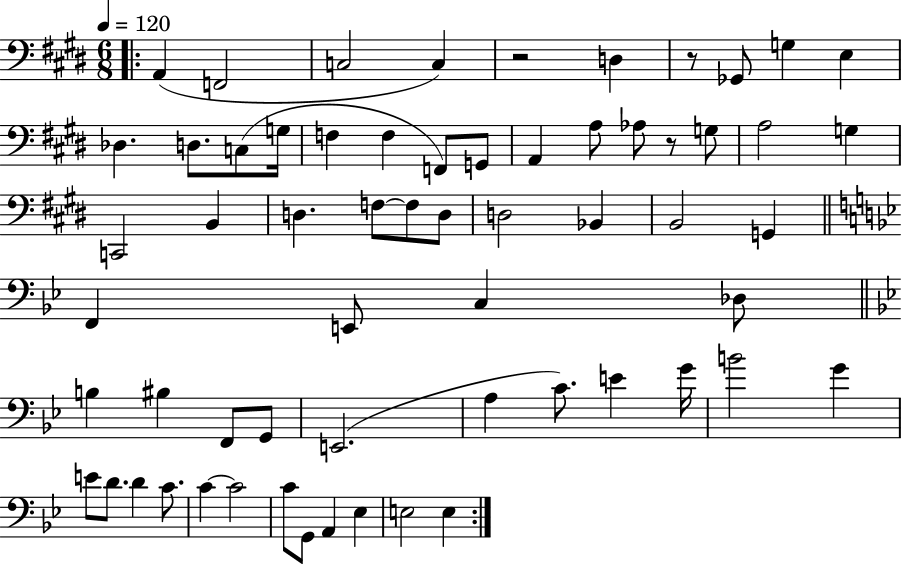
{
  \clef bass
  \numericTimeSignature
  \time 6/8
  \key e \major
  \tempo 4 = 120
  \repeat volta 2 { \bar ".|:" a,4( f,2 | c2 c4) | r2 d4 | r8 ges,8 g4 e4 | \break des4. d8. c8( g16 | f4 f4 f,8) g,8 | a,4 a8 aes8 r8 g8 | a2 g4 | \break c,2 b,4 | d4. f8~ f8 d8 | d2 bes,4 | b,2 g,4 | \break \bar "||" \break \key g \minor f,4 e,8 c4 des8 | \bar "||" \break \key bes \major b4 bis4 f,8 g,8 | e,2.( | a4 c'8.) e'4 g'16 | b'2 g'4 | \break e'8 d'8. d'4 c'8. | c'4~ c'2 | c'8 g,8 a,4 ees4 | e2 e4 | \break }
}